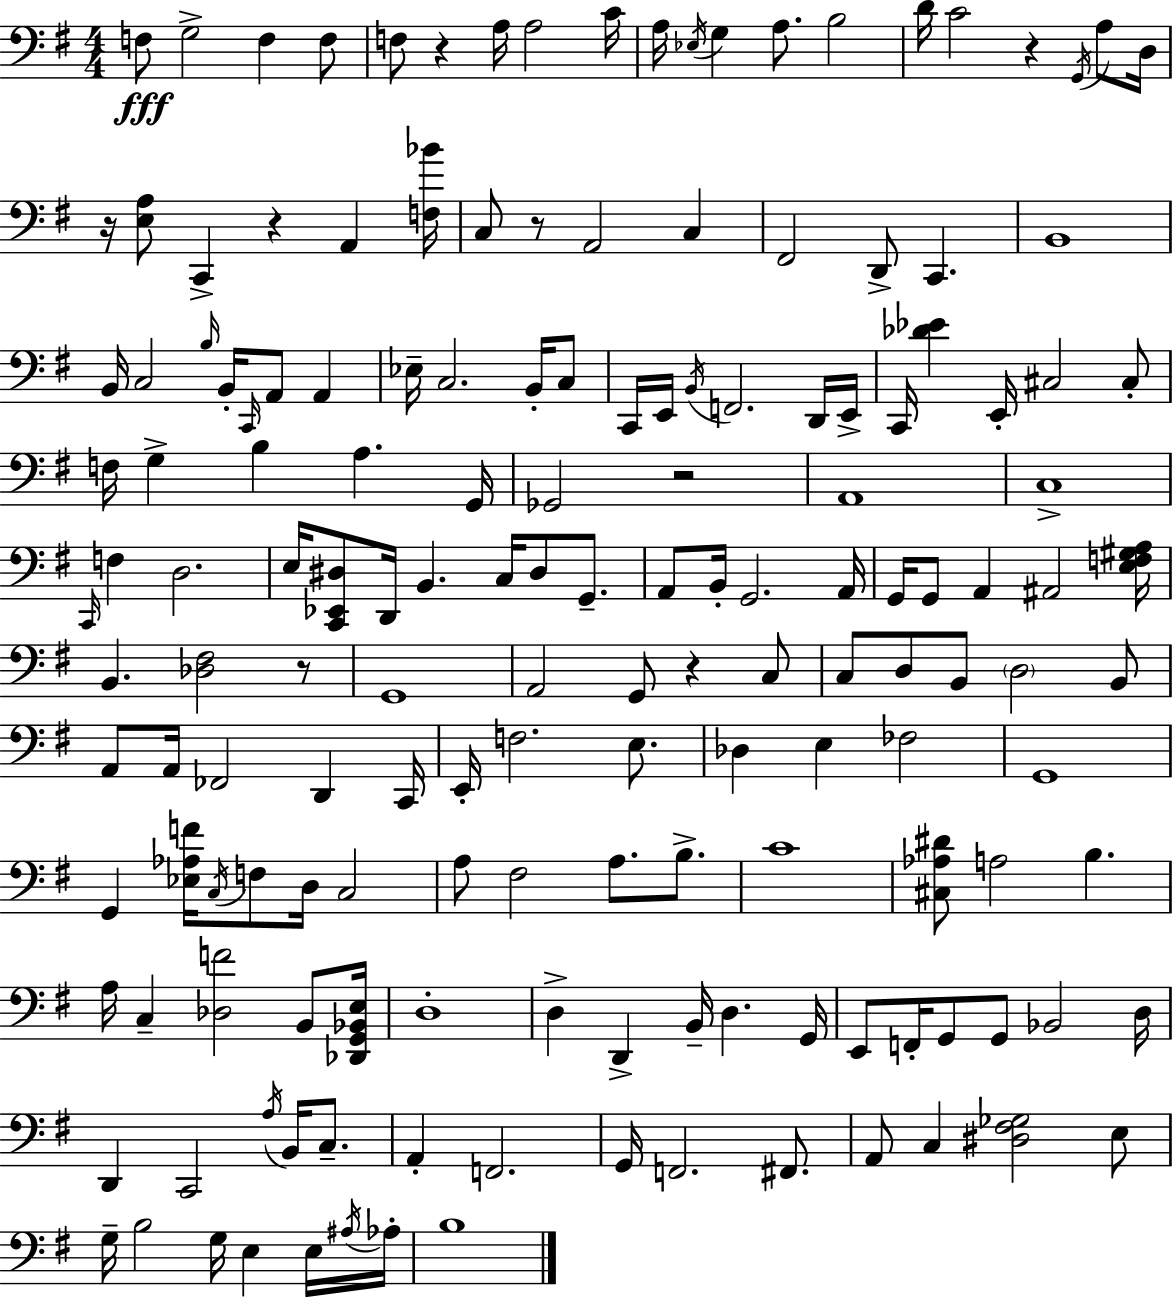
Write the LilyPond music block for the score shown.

{
  \clef bass
  \numericTimeSignature
  \time 4/4
  \key g \major
  f8\fff g2-> f4 f8 | f8 r4 a16 a2 c'16 | a16 \acciaccatura { ees16 } g4 a8. b2 | d'16 c'2 r4 \acciaccatura { g,16 } a8 d16 | \break r16 <e a>8 c,4-> r4 a,4 <f bes'>16 | c8 r8 a,2 c4 | fis,2 d,8-> c,4. | b,1 | \break b,16 c2 \grace { b16 } b,16-. \grace { c,16 } a,8 a,4 | ees16-- c2. b,16-. c8 | c,16 e,16 \acciaccatura { b,16 } f,2. d,16 e,16-> | c,16 <des' ees'>4 e,16-. cis2 cis8-. | \break f16 g4-> b4 a4. g,16 | ges,2 r2 | a,1 | c1-> | \break \grace { c,16 } f4 d2. | e16 <c, ees, dis>8 d,16 b,4. c16 dis8 g,8.-- | a,8 b,16-. g,2. a,16 | g,16 g,8 a,4 ais,2 <e f gis a>16 | \break b,4. <des fis>2 r8 | g,1 | a,2 g,8 r4 c8 | c8 d8 b,8 \parenthesize d2 b,8 | \break a,8 a,16 fes,2 d,4 c,16 | e,16-. f2. e8. | des4 e4 fes2 | g,1 | \break g,4 <ees aes f'>16 \acciaccatura { c16 } f8 d16 c2 | a8 fis2 a8. b8.-> | c'1 | <cis aes dis'>8 a2 b4. | \break a16 c4-- <des f'>2 b,8 <des, g, bes, e>16 | d1-. | d4-> d,4-> b,16-- d4. g,16 | e,8 f,16-. g,8 g,8 bes,2 d16 | \break d,4 c,2 \acciaccatura { a16 } b,16 c8.-- | a,4-. f,2. | g,16 f,2. fis,8. | a,8 c4 <dis fis ges>2 e8 | \break g16-- b2 g16 e4 e16 \acciaccatura { ais16 } aes16-. | b1 | \bar "|."
}